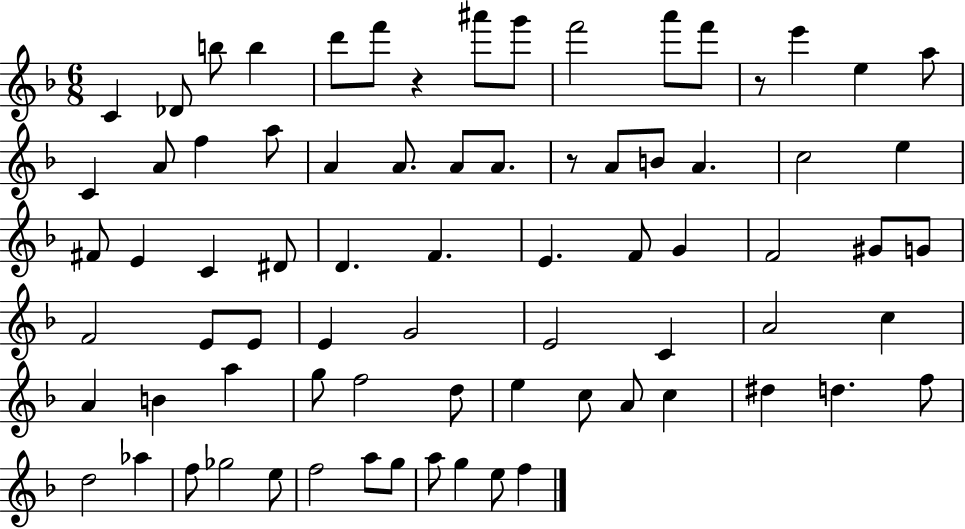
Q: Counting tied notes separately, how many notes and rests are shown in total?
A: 76